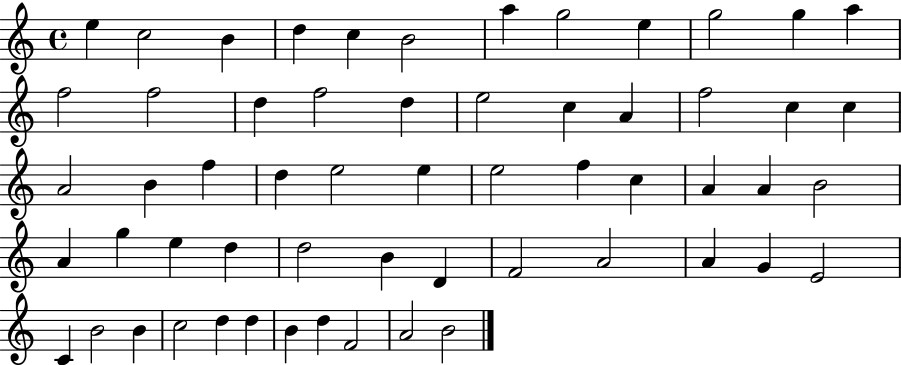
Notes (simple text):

E5/q C5/h B4/q D5/q C5/q B4/h A5/q G5/h E5/q G5/h G5/q A5/q F5/h F5/h D5/q F5/h D5/q E5/h C5/q A4/q F5/h C5/q C5/q A4/h B4/q F5/q D5/q E5/h E5/q E5/h F5/q C5/q A4/q A4/q B4/h A4/q G5/q E5/q D5/q D5/h B4/q D4/q F4/h A4/h A4/q G4/q E4/h C4/q B4/h B4/q C5/h D5/q D5/q B4/q D5/q F4/h A4/h B4/h